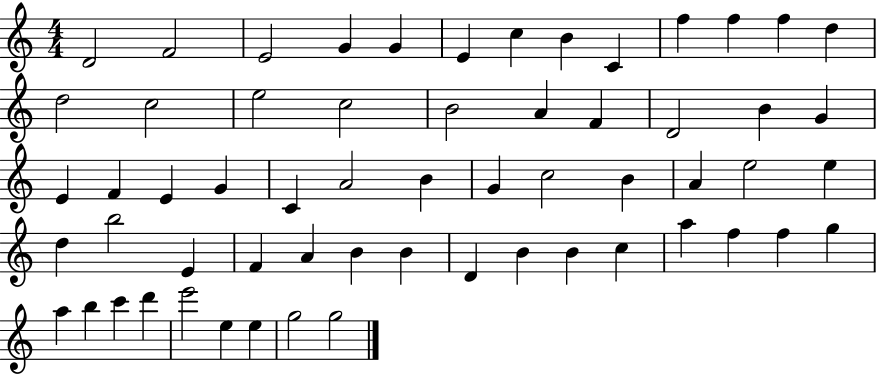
{
  \clef treble
  \numericTimeSignature
  \time 4/4
  \key c \major
  d'2 f'2 | e'2 g'4 g'4 | e'4 c''4 b'4 c'4 | f''4 f''4 f''4 d''4 | \break d''2 c''2 | e''2 c''2 | b'2 a'4 f'4 | d'2 b'4 g'4 | \break e'4 f'4 e'4 g'4 | c'4 a'2 b'4 | g'4 c''2 b'4 | a'4 e''2 e''4 | \break d''4 b''2 e'4 | f'4 a'4 b'4 b'4 | d'4 b'4 b'4 c''4 | a''4 f''4 f''4 g''4 | \break a''4 b''4 c'''4 d'''4 | e'''2 e''4 e''4 | g''2 g''2 | \bar "|."
}